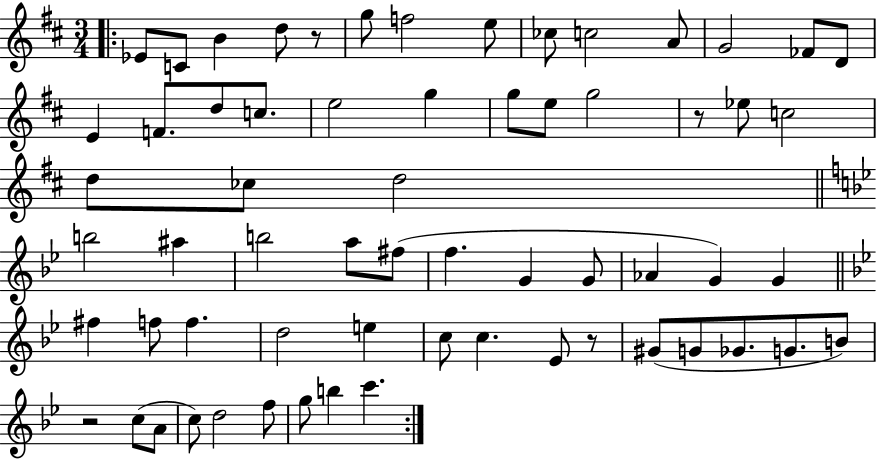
Eb4/e C4/e B4/q D5/e R/e G5/e F5/h E5/e Cb5/e C5/h A4/e G4/h Fb4/e D4/e E4/q F4/e. D5/e C5/e. E5/h G5/q G5/e E5/e G5/h R/e Eb5/e C5/h D5/e Cb5/e D5/h B5/h A#5/q B5/h A5/e F#5/e F5/q. G4/q G4/e Ab4/q G4/q G4/q F#5/q F5/e F5/q. D5/h E5/q C5/e C5/q. Eb4/e R/e G#4/e G4/e Gb4/e. G4/e. B4/e R/h C5/e A4/e C5/e D5/h F5/e G5/e B5/q C6/q.